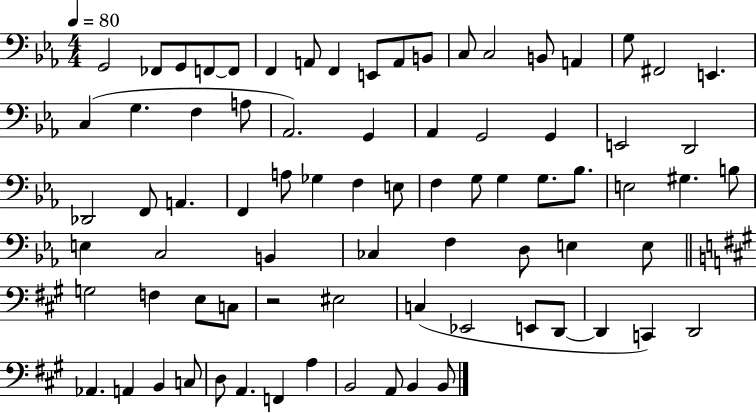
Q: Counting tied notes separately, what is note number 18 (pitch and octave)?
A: E2